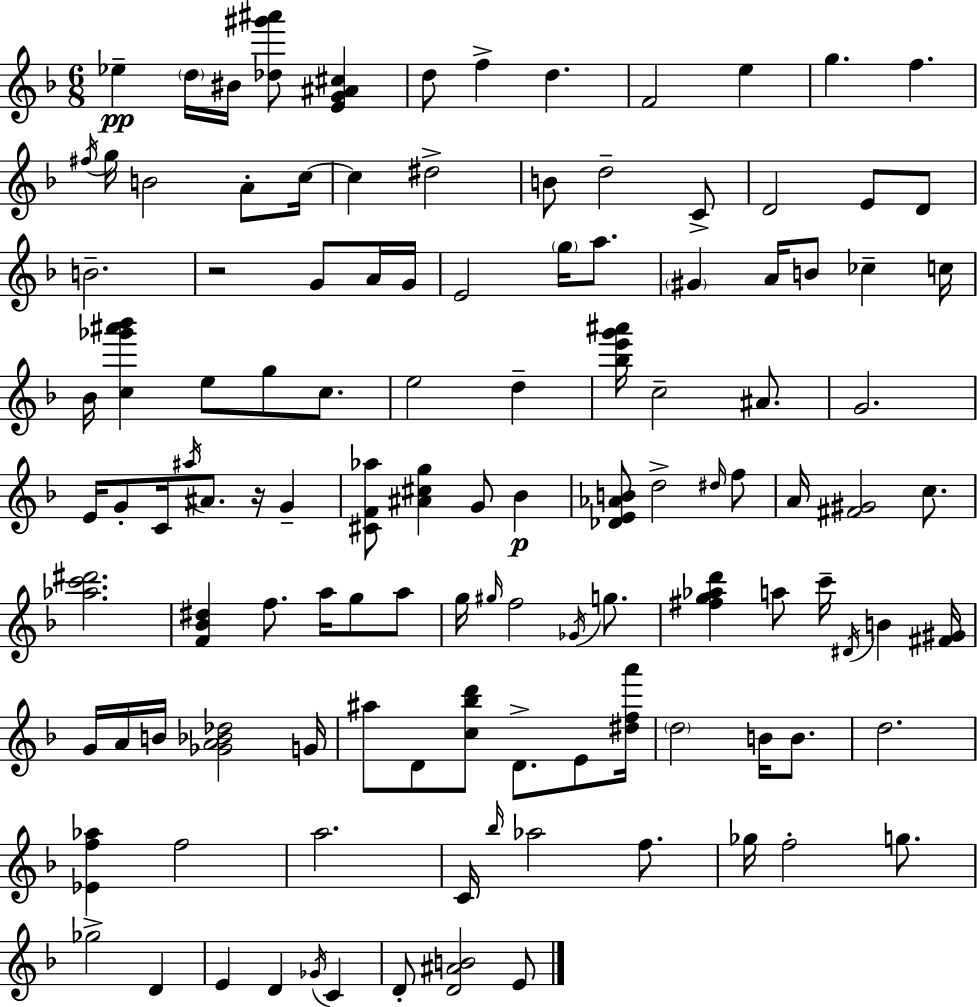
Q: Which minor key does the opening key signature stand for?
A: D minor